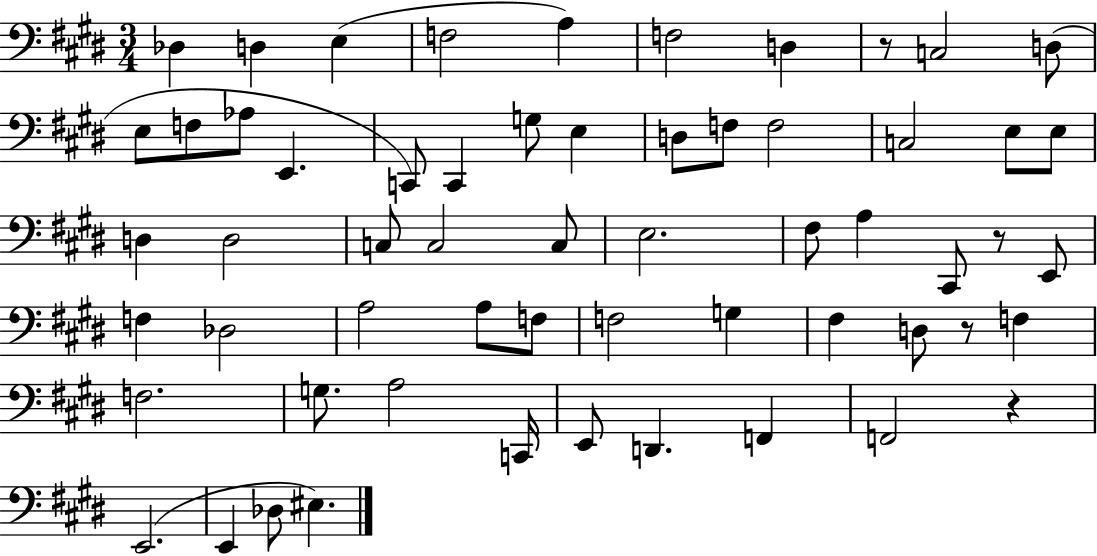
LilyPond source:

{
  \clef bass
  \numericTimeSignature
  \time 3/4
  \key e \major
  des4 d4 e4( | f2 a4) | f2 d4 | r8 c2 d8( | \break e8 f8 aes8 e,4. | c,8) c,4 g8 e4 | d8 f8 f2 | c2 e8 e8 | \break d4 d2 | c8 c2 c8 | e2. | fis8 a4 cis,8 r8 e,8 | \break f4 des2 | a2 a8 f8 | f2 g4 | fis4 d8 r8 f4 | \break f2. | g8. a2 c,16 | e,8 d,4. f,4 | f,2 r4 | \break e,2.( | e,4 des8 eis4.) | \bar "|."
}